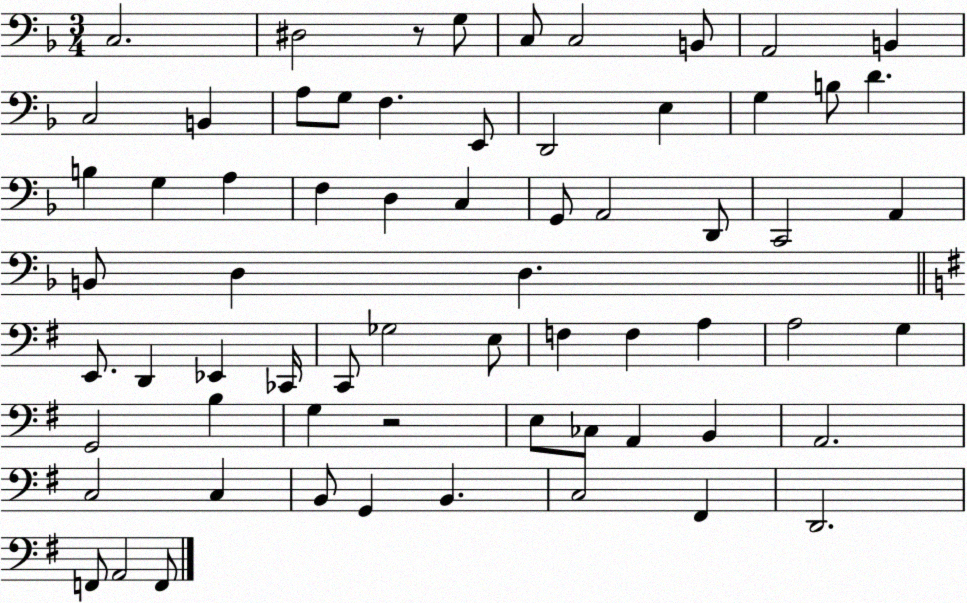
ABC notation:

X:1
T:
M:3/4
L:1/8
K:F clef=bass
C,6 | ^D,4 z G, | C, C,4 =B,, | A,,4 =B,,2 |
C,4 =B,,2 | A, G, F,3 E,, | D,,4 E,2 | G,2 =B, D3 |
=B,2 G,2 A,2 | F,2 D,2 C,2 | G,, A,,4 D,, | C,,4 A,,2 |
=B,, D,2 D,3 ||
K:G clef=bass
E,,3/2 D,,2 _E,,2 _C,,/2 | C,, _G,4 E, | =F,2 =F,2 A,2 | A,4 G,2 |
G,,4 B,2 | G,2 z4 | E, _C, A,,2 B,,2 | A,,6 |
C,4 C,2 | B,, G,,2 B,,3 | C,4 F,,2 | D,,6 |
=F,, A,,4 =F,, |]